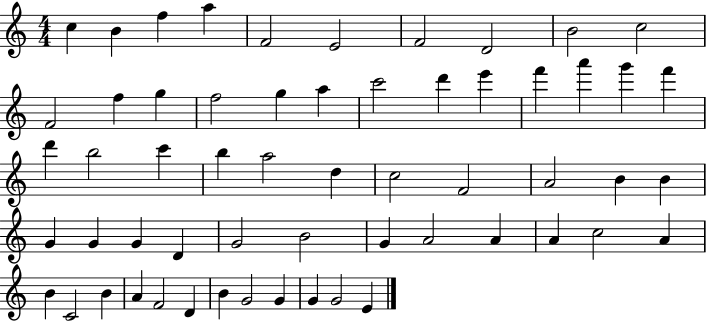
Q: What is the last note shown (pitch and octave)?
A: E4